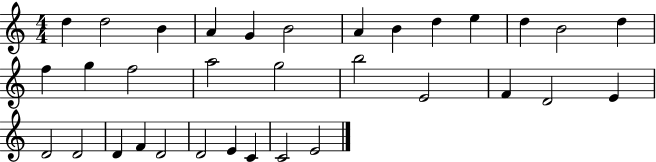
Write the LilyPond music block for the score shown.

{
  \clef treble
  \numericTimeSignature
  \time 4/4
  \key c \major
  d''4 d''2 b'4 | a'4 g'4 b'2 | a'4 b'4 d''4 e''4 | d''4 b'2 d''4 | \break f''4 g''4 f''2 | a''2 g''2 | b''2 e'2 | f'4 d'2 e'4 | \break d'2 d'2 | d'4 f'4 d'2 | d'2 e'4 c'4 | c'2 e'2 | \break \bar "|."
}